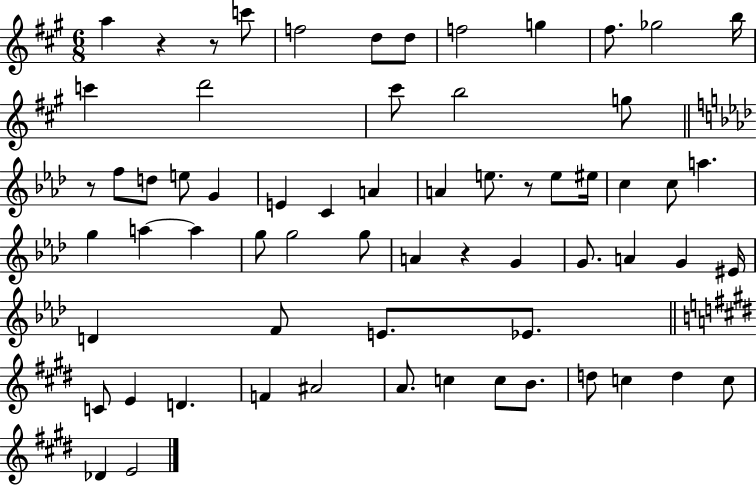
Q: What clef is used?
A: treble